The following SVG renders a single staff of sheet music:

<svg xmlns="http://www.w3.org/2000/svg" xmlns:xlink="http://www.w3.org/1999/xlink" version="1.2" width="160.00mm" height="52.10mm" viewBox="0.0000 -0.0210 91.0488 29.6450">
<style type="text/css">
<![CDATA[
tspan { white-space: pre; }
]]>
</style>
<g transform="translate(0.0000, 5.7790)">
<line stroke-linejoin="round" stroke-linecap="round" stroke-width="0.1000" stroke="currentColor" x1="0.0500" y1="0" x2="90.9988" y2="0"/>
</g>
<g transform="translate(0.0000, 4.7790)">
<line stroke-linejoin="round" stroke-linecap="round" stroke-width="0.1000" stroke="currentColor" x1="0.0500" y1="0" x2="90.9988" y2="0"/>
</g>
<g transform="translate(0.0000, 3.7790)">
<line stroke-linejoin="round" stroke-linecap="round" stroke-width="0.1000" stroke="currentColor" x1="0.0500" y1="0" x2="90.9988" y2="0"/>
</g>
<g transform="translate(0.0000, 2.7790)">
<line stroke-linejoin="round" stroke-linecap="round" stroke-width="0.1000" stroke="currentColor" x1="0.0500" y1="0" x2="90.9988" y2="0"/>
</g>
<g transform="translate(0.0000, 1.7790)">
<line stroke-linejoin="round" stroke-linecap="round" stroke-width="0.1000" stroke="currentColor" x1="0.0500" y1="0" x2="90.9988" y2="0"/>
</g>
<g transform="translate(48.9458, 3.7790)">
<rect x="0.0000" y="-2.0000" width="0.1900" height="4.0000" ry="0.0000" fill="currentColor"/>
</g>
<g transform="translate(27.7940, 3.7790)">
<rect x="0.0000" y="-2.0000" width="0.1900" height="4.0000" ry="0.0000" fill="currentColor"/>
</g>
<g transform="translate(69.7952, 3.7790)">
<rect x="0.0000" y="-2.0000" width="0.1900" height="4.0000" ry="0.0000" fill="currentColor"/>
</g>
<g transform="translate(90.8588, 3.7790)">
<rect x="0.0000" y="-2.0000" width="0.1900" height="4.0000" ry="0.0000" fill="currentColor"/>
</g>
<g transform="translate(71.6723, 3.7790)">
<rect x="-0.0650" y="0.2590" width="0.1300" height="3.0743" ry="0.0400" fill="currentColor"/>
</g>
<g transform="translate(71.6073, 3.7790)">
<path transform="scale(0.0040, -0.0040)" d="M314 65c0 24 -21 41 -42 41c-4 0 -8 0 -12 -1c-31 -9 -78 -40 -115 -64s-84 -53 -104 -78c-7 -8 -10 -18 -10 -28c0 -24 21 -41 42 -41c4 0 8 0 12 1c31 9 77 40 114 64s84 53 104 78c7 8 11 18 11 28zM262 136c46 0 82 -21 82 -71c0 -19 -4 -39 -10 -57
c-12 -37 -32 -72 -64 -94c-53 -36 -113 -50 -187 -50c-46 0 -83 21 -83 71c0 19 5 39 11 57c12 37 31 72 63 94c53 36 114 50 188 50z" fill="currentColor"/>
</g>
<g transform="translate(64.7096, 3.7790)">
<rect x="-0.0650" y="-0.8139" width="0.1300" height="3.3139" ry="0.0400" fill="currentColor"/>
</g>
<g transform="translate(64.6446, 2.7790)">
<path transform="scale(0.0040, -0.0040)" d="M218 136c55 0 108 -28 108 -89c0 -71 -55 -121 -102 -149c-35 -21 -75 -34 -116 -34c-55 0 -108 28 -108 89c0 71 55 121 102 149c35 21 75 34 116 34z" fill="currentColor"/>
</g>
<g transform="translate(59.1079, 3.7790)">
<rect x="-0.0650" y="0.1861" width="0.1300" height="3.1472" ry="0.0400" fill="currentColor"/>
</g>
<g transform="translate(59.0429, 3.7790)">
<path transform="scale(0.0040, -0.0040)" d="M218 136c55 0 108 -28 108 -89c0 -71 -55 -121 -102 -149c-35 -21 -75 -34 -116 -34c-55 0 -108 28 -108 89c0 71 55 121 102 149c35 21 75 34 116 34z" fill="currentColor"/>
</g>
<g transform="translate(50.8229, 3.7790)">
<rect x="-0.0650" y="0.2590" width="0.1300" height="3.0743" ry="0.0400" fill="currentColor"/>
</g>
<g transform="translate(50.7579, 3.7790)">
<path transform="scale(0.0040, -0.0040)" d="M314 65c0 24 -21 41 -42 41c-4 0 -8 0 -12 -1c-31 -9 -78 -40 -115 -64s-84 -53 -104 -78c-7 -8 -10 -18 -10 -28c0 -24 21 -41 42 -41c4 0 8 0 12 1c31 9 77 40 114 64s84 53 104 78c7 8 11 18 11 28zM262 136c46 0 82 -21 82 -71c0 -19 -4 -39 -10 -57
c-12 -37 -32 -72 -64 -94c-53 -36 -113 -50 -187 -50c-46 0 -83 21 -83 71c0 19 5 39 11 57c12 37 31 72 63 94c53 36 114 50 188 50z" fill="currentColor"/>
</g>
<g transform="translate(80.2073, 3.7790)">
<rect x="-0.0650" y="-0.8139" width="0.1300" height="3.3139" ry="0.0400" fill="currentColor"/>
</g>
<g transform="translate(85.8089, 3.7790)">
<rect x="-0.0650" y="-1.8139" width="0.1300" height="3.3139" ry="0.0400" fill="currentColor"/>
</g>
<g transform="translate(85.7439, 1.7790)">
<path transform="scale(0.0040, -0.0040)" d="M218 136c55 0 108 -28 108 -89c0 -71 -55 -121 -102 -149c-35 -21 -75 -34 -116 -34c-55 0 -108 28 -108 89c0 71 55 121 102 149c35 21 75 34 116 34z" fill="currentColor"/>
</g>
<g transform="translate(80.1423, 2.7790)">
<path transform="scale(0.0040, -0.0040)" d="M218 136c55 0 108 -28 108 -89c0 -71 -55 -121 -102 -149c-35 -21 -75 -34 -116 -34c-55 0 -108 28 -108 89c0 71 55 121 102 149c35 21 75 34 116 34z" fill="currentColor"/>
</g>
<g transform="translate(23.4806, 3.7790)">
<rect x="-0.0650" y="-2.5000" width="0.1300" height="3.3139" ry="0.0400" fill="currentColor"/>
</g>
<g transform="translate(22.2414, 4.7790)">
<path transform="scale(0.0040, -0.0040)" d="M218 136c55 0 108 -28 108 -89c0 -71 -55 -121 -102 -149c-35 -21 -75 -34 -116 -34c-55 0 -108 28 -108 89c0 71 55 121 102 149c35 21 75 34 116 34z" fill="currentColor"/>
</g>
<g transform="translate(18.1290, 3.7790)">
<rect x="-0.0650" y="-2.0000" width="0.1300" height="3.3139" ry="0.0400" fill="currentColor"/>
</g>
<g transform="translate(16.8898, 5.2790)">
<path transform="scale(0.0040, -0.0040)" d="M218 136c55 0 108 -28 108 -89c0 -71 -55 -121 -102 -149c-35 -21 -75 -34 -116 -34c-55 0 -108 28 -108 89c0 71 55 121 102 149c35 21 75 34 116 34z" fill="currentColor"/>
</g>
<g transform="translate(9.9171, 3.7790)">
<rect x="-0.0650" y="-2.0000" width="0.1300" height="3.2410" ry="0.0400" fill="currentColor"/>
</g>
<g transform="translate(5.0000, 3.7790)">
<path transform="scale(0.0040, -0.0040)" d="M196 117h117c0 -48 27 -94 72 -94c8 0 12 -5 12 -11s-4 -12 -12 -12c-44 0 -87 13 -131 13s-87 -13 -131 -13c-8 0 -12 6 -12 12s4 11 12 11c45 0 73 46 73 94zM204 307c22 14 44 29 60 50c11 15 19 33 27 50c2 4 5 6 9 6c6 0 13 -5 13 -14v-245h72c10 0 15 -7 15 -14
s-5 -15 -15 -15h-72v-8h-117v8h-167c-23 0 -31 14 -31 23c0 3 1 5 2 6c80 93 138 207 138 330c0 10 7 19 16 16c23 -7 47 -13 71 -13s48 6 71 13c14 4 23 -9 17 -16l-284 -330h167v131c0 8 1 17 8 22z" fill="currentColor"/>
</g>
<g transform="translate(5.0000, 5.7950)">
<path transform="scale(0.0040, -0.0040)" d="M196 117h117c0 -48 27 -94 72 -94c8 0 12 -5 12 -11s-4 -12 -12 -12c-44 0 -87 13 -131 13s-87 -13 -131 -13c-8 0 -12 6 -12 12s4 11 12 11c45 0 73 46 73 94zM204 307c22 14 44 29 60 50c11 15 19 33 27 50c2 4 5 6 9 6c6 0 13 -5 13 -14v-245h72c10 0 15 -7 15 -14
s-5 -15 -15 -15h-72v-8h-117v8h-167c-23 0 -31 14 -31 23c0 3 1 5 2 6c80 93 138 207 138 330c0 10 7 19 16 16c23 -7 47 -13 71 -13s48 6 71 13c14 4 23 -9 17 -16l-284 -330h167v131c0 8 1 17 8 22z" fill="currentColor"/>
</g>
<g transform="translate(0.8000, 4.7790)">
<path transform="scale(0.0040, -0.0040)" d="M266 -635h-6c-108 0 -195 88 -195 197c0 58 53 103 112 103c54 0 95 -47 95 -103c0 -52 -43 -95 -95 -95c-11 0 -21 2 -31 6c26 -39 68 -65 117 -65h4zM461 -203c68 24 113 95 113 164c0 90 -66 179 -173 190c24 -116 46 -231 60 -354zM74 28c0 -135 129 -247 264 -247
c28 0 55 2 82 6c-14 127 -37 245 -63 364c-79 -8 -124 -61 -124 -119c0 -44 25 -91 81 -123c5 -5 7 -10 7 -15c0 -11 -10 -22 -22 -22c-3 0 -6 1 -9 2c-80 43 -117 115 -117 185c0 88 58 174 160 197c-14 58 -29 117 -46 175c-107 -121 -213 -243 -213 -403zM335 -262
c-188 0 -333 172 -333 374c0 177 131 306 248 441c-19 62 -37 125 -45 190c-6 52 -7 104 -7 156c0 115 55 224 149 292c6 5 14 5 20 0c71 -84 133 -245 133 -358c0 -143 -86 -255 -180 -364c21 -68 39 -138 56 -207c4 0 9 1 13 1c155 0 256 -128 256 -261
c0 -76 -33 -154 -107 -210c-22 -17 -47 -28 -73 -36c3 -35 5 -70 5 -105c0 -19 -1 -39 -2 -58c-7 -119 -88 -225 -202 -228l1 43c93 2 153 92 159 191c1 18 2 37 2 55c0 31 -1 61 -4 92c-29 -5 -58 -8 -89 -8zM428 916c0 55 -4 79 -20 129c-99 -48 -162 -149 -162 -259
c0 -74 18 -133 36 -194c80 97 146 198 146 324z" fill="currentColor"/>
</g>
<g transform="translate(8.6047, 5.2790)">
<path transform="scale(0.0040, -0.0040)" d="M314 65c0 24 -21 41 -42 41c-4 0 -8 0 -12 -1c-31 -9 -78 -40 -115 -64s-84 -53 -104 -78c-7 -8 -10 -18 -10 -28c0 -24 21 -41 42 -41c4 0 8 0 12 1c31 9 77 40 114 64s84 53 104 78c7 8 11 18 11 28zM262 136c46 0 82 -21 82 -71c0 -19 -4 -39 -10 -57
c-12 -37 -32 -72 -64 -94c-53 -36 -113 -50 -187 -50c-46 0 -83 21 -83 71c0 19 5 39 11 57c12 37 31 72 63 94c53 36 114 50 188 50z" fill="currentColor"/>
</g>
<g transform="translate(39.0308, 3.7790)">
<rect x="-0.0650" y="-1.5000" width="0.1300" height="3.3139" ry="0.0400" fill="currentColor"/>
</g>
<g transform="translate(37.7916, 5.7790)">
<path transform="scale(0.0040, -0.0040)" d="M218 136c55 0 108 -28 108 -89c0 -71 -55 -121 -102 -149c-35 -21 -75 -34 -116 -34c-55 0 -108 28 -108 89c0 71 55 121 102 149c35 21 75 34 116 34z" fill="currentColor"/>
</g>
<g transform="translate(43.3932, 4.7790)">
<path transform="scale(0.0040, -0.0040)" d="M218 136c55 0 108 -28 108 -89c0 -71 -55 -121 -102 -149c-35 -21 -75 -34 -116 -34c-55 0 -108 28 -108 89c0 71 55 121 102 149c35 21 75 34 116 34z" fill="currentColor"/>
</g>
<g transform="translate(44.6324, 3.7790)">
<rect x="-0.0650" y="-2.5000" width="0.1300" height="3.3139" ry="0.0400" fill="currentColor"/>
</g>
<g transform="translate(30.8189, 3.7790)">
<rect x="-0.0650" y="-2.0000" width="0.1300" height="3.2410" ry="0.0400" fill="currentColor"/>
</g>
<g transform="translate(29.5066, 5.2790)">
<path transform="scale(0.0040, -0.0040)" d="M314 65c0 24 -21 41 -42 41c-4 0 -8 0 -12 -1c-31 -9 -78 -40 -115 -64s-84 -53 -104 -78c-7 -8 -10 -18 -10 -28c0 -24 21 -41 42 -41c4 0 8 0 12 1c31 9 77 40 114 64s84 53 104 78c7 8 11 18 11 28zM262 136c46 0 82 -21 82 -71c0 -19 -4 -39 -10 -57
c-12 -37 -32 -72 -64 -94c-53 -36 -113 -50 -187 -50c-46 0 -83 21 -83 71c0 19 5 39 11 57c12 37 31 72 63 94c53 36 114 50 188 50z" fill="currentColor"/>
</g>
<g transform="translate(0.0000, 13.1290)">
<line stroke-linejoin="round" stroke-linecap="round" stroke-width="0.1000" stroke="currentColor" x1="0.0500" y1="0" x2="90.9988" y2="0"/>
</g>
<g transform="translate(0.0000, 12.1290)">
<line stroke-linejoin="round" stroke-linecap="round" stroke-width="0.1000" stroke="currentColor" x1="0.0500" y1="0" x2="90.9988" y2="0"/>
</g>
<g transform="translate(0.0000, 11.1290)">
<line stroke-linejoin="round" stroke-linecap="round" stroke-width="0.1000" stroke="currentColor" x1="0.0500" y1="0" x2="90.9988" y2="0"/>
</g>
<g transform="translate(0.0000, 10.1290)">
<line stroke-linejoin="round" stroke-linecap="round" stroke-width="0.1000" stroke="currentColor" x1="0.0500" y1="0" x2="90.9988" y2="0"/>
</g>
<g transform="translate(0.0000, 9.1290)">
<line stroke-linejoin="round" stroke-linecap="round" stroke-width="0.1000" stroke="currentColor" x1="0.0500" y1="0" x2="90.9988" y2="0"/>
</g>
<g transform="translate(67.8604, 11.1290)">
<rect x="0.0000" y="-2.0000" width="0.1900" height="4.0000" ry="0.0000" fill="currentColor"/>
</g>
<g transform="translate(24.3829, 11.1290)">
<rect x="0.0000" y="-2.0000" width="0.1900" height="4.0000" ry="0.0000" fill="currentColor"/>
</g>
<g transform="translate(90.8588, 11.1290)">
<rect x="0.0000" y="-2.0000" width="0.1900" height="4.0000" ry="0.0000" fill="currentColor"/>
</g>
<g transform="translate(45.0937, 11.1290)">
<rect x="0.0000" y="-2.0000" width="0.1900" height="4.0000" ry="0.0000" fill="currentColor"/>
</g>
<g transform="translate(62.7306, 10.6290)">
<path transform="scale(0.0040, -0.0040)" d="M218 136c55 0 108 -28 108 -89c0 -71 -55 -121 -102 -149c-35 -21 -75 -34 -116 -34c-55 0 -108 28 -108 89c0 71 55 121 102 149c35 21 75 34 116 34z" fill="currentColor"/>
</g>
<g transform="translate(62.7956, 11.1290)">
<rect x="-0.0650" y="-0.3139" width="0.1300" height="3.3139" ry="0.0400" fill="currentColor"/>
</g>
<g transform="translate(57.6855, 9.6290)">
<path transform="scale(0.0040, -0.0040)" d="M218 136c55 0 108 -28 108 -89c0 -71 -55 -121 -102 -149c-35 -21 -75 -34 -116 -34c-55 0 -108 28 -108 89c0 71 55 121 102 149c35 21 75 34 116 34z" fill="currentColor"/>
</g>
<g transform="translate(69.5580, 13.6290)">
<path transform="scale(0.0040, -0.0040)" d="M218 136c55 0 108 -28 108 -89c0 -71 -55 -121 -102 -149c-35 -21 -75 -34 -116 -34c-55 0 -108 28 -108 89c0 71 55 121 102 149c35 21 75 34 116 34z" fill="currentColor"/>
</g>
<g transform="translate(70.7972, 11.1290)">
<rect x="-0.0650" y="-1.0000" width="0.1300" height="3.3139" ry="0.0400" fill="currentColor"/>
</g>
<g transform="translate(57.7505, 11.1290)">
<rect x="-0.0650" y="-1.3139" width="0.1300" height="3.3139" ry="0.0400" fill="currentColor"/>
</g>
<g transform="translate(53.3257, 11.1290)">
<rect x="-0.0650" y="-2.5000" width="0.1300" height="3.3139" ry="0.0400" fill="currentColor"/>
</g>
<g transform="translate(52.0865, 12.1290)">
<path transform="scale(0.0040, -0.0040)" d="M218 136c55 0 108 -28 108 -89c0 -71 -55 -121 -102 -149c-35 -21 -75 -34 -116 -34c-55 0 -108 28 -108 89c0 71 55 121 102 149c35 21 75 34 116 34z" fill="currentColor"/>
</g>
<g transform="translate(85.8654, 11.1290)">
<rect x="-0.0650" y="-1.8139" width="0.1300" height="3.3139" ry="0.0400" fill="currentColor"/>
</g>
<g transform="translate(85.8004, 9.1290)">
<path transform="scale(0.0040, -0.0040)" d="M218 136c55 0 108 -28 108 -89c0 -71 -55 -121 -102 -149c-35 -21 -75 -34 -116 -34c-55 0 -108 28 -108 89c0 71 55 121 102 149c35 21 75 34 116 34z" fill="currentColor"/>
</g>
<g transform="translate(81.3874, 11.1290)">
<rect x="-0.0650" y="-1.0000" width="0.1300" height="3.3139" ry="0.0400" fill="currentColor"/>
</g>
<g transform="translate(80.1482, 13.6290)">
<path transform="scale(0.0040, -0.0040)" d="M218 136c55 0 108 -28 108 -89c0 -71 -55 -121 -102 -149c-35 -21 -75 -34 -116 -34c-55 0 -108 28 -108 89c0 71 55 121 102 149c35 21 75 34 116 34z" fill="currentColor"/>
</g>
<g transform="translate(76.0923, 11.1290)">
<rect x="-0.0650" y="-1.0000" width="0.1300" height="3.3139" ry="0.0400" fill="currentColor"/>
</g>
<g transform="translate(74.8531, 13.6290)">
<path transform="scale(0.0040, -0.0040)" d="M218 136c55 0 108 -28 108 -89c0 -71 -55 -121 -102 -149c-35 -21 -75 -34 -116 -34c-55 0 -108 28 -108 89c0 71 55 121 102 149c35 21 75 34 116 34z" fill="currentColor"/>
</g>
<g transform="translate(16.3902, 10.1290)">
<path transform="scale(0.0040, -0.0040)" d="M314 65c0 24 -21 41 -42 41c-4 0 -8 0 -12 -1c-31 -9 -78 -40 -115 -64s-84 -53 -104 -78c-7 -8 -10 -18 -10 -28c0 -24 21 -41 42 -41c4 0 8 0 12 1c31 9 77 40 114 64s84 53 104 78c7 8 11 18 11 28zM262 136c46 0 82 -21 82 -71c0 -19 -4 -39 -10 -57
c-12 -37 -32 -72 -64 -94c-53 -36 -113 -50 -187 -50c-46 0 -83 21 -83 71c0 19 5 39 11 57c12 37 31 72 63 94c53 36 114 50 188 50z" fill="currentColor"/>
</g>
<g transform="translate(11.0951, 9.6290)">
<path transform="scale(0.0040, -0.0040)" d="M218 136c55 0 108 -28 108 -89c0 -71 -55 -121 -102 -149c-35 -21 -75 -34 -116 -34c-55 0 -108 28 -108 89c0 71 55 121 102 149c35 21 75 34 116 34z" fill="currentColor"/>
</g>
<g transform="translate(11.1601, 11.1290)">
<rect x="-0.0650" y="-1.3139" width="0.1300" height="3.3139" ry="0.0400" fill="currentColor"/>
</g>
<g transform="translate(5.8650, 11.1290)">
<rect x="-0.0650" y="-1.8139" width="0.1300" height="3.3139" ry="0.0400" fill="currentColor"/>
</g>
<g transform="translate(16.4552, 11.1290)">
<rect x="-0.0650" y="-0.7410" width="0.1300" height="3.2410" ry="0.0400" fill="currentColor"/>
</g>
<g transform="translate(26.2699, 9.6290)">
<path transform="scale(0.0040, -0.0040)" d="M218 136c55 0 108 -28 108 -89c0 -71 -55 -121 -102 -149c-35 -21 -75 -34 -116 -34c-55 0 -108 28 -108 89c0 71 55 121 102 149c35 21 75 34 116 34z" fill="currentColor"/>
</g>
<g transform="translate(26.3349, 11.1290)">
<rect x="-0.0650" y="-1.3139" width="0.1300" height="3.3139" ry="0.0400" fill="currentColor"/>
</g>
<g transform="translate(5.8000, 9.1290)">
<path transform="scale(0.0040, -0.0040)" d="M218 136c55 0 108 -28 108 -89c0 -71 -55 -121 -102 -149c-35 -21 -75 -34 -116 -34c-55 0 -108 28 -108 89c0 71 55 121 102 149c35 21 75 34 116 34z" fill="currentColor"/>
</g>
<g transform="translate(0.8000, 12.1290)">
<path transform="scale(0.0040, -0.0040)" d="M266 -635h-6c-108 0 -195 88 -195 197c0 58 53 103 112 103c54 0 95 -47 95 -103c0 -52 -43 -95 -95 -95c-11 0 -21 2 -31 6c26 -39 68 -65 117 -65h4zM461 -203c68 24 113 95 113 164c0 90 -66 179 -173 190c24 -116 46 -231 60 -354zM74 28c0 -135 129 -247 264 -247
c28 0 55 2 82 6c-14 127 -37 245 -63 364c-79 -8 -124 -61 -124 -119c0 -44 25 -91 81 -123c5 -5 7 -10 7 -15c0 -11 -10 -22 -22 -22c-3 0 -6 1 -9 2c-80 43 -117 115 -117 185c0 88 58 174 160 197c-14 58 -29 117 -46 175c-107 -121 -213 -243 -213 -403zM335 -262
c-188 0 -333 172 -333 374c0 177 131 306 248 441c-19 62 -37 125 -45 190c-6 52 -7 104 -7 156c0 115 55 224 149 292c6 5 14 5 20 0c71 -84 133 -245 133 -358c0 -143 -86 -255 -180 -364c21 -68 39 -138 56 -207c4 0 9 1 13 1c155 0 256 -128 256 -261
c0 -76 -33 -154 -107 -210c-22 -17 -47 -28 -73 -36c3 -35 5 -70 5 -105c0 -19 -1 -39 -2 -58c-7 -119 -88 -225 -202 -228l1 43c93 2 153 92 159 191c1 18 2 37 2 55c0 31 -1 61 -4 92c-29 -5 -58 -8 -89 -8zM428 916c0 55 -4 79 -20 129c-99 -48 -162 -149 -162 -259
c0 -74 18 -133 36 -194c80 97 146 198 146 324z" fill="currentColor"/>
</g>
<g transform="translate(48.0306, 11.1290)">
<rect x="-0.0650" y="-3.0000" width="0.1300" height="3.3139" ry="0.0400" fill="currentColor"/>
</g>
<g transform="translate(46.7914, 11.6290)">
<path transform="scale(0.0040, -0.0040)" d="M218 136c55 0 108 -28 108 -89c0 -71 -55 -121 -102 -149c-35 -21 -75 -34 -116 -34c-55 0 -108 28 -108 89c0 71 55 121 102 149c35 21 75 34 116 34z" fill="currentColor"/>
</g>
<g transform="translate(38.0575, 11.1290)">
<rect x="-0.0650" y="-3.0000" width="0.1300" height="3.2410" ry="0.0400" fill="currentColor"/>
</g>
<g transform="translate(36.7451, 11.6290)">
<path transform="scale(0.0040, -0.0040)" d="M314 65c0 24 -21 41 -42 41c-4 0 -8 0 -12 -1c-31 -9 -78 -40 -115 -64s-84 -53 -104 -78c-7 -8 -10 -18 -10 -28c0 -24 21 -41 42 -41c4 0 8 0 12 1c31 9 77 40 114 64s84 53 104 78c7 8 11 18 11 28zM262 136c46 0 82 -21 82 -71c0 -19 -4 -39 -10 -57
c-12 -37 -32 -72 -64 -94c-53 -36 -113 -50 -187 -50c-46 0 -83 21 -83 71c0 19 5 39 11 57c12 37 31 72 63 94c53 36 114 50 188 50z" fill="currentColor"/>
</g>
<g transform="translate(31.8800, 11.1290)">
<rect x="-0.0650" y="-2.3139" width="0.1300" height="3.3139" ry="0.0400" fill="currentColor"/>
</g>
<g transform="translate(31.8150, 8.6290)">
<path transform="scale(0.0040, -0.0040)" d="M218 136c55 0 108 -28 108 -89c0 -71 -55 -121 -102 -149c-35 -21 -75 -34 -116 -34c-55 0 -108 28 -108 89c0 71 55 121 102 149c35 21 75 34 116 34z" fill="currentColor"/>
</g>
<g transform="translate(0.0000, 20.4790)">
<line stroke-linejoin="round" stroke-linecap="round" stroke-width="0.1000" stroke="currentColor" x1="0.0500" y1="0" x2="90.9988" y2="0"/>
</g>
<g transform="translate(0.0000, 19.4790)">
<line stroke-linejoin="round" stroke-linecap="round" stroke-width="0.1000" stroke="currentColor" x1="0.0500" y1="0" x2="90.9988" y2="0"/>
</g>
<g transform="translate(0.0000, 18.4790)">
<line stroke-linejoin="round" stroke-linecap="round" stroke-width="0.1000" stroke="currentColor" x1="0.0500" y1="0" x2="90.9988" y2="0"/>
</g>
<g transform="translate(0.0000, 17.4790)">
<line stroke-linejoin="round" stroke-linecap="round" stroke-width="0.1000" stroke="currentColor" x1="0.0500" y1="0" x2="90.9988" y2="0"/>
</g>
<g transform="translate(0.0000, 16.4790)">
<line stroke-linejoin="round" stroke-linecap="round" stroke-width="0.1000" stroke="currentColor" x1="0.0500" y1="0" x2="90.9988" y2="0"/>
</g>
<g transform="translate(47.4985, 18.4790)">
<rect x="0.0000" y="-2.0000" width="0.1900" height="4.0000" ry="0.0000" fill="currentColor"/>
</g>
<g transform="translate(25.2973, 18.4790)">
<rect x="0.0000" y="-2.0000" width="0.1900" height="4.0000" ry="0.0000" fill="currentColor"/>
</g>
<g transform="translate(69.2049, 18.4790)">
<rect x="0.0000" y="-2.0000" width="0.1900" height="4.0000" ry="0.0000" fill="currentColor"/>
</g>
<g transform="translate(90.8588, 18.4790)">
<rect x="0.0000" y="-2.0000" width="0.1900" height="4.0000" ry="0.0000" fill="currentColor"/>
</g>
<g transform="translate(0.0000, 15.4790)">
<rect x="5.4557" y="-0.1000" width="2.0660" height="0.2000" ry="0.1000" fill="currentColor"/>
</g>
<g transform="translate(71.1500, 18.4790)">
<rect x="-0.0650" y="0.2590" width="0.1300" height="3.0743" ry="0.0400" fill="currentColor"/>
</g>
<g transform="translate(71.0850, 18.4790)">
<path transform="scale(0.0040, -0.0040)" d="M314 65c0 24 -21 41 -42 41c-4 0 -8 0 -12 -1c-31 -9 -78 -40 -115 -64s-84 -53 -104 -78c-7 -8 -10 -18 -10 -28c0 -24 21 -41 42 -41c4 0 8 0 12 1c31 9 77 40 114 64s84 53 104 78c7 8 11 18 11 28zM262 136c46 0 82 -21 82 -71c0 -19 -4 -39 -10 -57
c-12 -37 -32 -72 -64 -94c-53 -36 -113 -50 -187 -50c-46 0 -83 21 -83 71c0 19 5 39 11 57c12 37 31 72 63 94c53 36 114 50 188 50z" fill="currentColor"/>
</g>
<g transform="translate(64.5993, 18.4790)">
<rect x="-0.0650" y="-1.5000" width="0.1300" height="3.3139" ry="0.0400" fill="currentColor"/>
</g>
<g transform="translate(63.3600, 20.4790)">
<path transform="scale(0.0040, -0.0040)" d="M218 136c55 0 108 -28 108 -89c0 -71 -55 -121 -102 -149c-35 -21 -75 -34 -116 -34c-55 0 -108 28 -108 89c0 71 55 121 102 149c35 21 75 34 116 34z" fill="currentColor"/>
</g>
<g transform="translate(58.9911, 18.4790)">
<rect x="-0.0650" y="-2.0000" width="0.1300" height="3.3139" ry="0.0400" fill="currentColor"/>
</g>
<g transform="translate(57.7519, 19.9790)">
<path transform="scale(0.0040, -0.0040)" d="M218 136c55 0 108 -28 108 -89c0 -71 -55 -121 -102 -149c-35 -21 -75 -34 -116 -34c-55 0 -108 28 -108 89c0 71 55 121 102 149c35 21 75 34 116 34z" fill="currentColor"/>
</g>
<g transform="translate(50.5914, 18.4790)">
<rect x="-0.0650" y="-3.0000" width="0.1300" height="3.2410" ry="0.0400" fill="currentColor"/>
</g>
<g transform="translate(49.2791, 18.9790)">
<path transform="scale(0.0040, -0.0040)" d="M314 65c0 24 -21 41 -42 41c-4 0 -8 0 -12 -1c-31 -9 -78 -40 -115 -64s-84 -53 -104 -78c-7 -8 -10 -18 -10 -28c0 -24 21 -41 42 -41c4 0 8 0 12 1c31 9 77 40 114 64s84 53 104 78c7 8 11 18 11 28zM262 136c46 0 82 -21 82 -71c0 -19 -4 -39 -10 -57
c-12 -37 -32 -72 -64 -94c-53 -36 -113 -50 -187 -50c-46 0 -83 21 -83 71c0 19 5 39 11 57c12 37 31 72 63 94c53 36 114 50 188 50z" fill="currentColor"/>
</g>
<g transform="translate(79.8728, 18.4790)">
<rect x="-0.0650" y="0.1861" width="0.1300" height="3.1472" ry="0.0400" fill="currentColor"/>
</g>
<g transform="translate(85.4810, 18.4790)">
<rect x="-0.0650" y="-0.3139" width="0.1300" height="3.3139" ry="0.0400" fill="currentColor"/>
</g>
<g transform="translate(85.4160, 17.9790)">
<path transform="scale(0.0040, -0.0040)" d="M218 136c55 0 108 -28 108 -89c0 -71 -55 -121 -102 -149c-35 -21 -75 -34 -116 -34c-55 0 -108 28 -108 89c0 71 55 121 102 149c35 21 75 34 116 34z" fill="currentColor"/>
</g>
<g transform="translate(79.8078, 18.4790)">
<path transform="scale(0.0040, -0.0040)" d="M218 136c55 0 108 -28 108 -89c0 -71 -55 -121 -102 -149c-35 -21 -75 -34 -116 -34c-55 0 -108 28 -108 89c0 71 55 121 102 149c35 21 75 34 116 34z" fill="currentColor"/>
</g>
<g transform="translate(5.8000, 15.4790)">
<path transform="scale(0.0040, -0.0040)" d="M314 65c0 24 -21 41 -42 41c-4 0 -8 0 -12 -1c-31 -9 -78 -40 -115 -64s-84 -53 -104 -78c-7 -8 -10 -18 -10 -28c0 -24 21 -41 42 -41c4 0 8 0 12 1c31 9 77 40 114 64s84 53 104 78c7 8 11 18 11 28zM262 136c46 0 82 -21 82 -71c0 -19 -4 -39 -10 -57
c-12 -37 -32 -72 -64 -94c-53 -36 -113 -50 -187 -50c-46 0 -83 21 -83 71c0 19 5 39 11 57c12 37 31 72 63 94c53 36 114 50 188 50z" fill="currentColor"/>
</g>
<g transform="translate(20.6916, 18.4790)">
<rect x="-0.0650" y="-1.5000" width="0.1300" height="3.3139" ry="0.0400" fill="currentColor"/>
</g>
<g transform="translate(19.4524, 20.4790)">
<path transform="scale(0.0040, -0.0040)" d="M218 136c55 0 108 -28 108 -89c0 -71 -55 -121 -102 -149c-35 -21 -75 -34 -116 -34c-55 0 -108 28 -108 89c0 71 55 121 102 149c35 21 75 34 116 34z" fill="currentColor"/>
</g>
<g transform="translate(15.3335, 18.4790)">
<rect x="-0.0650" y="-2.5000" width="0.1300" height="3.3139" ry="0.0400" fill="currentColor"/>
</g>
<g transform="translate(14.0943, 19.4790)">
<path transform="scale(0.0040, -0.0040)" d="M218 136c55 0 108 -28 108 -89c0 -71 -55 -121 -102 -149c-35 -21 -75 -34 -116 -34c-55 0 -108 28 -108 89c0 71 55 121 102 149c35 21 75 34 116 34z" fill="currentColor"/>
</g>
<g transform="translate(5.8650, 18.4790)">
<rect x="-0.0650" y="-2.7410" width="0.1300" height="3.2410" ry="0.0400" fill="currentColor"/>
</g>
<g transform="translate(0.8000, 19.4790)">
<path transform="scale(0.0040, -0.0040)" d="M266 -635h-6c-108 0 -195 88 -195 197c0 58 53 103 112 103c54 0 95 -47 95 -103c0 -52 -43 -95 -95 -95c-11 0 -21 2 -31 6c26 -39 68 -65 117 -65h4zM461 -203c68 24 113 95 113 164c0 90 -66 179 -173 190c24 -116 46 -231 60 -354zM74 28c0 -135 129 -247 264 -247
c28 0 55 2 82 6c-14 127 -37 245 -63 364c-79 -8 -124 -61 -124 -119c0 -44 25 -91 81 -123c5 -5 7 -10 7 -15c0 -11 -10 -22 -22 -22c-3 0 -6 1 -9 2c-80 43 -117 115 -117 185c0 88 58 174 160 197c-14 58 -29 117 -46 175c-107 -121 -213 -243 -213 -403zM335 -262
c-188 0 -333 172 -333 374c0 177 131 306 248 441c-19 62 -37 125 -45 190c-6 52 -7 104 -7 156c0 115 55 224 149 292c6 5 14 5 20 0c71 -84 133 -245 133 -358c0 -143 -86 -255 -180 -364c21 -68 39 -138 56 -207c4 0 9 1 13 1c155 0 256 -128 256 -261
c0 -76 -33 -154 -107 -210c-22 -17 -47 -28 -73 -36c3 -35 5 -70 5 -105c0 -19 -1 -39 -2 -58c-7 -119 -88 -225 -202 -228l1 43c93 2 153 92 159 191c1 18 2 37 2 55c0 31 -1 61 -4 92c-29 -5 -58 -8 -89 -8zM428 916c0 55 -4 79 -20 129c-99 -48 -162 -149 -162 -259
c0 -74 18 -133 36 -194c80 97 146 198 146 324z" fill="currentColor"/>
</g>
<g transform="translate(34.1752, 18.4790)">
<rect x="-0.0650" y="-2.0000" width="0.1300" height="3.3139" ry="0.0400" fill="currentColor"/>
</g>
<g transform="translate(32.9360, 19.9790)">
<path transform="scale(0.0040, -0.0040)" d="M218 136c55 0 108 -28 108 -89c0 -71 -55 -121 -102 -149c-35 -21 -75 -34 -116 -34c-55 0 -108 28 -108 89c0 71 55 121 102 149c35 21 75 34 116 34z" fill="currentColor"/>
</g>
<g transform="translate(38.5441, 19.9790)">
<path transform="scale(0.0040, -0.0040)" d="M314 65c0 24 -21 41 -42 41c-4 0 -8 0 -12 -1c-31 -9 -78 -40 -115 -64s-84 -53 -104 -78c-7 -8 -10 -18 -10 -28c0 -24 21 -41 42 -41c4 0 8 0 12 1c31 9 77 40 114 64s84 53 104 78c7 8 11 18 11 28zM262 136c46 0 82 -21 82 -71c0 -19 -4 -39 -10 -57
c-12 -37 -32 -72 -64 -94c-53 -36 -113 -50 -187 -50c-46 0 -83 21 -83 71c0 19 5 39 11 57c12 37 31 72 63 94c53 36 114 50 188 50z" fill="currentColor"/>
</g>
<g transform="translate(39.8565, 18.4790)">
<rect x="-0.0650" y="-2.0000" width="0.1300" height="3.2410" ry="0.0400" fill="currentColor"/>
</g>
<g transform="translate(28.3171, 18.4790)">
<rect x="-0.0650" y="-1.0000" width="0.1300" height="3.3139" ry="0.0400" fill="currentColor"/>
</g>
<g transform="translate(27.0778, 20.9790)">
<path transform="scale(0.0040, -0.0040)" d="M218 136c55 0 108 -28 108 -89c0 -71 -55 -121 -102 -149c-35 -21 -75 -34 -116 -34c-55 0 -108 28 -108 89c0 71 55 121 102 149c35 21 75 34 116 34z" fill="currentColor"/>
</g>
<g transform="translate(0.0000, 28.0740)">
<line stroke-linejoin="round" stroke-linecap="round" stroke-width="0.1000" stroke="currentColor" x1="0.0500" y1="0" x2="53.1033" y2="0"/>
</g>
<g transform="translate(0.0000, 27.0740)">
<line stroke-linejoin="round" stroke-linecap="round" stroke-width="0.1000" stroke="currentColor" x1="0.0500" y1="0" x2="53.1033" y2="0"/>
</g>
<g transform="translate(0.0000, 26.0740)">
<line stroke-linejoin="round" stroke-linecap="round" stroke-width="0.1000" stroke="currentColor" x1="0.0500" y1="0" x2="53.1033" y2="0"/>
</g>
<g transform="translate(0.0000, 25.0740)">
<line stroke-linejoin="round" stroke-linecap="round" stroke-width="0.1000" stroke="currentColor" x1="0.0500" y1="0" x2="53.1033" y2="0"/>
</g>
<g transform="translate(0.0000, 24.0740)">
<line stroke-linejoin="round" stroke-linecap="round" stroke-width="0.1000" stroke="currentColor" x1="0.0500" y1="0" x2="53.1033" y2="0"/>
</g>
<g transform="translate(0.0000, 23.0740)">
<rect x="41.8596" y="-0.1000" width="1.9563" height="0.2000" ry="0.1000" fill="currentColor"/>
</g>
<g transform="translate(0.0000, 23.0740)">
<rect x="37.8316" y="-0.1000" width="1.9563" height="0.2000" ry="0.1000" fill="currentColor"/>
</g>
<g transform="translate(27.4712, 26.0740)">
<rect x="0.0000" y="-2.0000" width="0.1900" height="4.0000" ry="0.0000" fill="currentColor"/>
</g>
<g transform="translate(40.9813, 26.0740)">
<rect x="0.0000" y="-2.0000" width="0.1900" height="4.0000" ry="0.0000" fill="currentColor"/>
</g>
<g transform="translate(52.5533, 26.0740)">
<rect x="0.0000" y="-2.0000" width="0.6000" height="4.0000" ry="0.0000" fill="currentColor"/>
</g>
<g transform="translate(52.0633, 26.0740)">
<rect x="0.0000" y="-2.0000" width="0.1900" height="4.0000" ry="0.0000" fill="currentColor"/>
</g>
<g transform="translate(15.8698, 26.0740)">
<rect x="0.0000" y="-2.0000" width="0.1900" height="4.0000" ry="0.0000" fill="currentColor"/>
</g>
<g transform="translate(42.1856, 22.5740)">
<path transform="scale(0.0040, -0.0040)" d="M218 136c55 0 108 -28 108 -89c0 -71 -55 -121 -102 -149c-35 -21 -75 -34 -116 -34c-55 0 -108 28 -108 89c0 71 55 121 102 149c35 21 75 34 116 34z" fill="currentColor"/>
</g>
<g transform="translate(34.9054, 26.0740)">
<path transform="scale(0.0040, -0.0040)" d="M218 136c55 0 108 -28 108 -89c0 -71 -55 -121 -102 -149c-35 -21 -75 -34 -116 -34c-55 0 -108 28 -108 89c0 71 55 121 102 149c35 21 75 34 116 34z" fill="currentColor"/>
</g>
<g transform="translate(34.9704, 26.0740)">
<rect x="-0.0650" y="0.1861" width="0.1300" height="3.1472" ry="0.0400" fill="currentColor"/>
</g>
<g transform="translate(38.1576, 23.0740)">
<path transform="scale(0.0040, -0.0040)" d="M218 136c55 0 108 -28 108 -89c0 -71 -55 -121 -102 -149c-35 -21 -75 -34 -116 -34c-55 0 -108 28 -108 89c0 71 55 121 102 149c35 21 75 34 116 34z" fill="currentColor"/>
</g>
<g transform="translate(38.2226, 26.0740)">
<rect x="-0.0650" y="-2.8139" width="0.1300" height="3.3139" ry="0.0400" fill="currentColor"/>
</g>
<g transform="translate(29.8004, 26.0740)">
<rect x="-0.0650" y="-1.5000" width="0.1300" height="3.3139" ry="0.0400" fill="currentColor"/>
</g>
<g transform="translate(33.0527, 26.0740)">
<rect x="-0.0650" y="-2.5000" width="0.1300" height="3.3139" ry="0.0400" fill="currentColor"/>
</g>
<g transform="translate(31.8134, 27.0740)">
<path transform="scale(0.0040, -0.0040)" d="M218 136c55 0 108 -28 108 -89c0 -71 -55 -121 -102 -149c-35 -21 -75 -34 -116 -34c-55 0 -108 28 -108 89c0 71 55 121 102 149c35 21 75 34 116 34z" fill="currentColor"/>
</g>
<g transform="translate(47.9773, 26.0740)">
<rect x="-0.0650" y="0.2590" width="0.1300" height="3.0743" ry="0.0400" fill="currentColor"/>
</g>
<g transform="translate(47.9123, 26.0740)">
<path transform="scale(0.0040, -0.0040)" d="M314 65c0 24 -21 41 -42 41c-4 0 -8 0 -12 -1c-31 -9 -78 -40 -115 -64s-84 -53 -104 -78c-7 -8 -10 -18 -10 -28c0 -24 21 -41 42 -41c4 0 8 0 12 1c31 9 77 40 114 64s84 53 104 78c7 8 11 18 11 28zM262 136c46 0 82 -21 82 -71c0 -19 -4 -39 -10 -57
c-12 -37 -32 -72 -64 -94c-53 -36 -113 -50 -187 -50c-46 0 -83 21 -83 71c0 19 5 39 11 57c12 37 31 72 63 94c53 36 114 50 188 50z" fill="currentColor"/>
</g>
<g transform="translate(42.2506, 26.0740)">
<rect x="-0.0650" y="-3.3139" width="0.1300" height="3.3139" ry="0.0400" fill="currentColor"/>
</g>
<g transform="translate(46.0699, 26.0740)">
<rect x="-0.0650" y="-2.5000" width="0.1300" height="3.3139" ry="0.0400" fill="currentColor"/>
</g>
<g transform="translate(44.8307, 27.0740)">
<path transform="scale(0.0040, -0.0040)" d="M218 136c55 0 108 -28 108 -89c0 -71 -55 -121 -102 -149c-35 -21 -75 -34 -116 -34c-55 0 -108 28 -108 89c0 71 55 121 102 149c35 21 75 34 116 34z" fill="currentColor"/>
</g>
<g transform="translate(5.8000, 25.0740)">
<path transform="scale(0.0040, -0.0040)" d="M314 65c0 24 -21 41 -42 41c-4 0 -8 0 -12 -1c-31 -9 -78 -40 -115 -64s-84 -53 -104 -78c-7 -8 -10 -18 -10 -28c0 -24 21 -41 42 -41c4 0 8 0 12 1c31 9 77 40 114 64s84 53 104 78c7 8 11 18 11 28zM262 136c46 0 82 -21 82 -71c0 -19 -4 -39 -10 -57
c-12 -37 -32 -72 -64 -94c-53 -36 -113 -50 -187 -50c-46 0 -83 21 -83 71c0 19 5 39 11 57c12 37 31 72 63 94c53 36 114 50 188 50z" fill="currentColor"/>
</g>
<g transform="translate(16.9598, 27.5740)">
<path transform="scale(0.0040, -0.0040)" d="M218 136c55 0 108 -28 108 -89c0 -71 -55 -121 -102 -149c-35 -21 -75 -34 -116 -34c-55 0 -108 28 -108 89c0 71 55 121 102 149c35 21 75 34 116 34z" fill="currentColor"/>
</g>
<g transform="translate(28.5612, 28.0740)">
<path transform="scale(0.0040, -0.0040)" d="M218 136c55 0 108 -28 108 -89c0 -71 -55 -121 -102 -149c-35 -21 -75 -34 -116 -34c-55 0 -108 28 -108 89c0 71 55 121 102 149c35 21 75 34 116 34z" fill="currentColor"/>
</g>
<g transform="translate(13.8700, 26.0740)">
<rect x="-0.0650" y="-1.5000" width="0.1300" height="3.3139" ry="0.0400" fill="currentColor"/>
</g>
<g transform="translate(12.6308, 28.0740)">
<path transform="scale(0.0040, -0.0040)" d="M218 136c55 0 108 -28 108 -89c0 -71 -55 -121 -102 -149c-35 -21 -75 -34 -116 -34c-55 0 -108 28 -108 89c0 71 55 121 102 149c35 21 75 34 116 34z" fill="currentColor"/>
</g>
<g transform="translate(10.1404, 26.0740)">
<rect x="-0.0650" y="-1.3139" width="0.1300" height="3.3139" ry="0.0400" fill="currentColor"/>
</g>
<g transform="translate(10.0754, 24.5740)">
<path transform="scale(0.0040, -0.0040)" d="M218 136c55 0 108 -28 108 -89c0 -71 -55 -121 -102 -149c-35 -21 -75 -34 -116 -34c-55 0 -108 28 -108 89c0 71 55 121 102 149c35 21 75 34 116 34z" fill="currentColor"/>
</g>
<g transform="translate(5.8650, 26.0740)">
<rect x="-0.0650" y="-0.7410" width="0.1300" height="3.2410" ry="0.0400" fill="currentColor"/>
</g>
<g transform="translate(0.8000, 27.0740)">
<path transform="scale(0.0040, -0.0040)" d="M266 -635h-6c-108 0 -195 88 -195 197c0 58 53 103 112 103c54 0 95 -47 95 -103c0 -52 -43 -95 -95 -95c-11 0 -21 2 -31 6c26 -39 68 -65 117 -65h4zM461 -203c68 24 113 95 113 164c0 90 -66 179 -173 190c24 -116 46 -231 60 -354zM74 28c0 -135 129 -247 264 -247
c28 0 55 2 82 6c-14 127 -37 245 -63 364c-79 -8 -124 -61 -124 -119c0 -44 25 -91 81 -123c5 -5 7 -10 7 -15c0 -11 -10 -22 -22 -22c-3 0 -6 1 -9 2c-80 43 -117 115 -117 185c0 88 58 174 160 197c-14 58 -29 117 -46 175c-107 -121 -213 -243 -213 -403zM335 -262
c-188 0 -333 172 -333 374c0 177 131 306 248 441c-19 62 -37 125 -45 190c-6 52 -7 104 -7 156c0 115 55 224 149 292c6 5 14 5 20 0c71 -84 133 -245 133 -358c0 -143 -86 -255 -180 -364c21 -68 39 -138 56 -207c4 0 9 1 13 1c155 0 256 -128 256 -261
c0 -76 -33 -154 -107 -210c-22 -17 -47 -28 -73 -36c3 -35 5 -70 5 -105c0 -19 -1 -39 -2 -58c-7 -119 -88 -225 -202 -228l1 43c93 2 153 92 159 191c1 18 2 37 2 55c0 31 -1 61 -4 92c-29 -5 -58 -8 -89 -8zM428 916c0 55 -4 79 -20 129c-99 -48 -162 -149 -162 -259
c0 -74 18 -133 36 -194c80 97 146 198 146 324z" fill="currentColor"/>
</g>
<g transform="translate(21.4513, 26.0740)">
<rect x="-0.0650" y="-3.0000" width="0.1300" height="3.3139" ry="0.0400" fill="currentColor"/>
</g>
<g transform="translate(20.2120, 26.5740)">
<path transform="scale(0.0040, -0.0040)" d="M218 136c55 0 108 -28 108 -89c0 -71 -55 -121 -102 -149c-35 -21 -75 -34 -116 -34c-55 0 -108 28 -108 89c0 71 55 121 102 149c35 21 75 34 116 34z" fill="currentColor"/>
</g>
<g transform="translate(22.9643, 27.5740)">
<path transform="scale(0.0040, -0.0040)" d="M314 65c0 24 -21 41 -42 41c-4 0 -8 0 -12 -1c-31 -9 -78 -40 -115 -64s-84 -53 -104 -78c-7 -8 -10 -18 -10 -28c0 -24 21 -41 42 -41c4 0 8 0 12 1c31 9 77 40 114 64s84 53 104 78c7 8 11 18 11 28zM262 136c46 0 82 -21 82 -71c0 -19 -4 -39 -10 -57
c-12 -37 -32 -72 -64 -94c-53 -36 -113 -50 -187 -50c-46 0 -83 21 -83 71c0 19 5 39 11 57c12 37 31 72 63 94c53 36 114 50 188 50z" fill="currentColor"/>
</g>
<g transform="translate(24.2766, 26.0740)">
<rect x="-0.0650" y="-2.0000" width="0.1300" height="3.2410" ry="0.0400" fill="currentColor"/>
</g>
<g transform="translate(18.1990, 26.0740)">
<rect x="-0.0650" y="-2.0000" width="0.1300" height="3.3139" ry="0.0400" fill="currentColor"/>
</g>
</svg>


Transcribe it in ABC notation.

X:1
T:
M:4/4
L:1/8
K:C
F4 F2 G2 | F4 E2 G2 | B4 B2 d2 | B4 d2 f2 |
f2 e2 d4 | e2 g2 A4 | A2 G2 e2 c2 | D2 D2 D2 f2 |
a4 G2 E2 | D2 F2 F4 | A4 F2 E2 | B4 B2 c2 |
d4 e2 E2 | F2 A2 F4 | E2 G2 B2 a2 | b2 G2 B4 |]